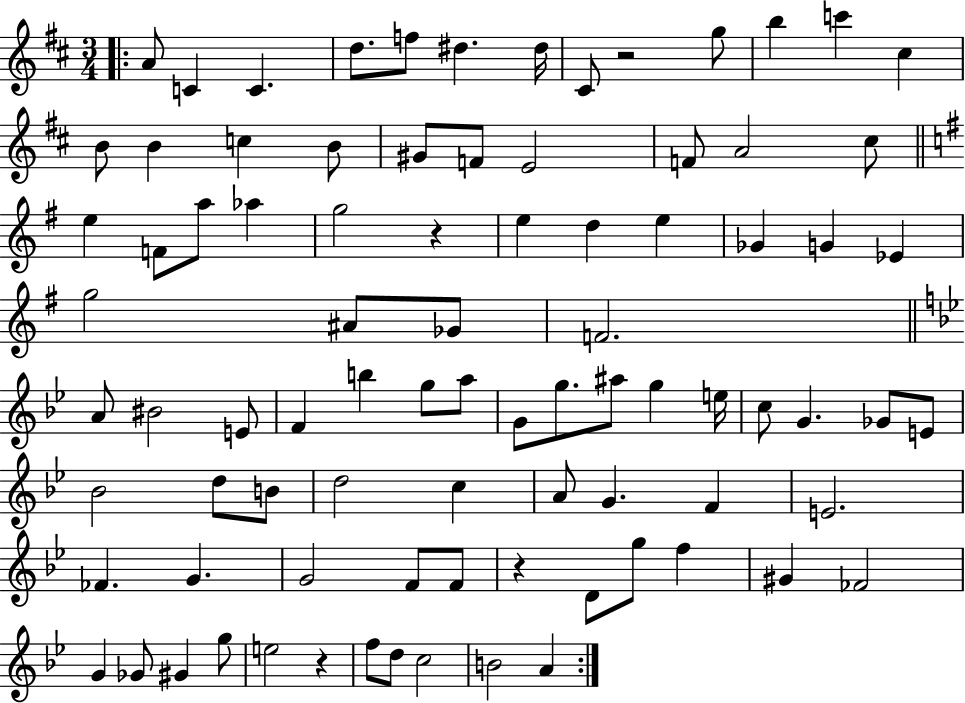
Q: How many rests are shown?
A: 4